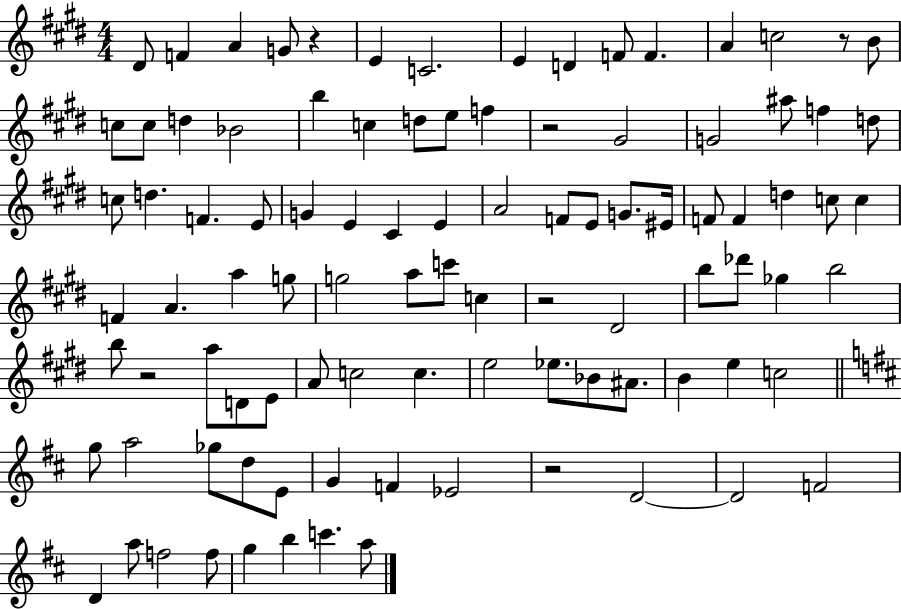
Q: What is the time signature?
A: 4/4